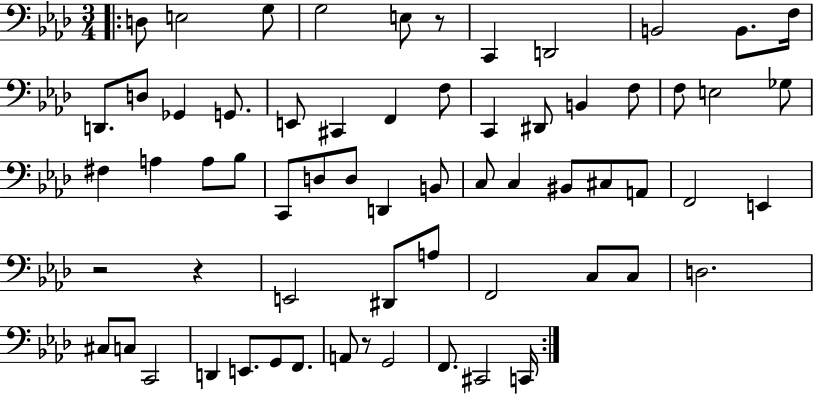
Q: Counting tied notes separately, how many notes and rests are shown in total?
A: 64